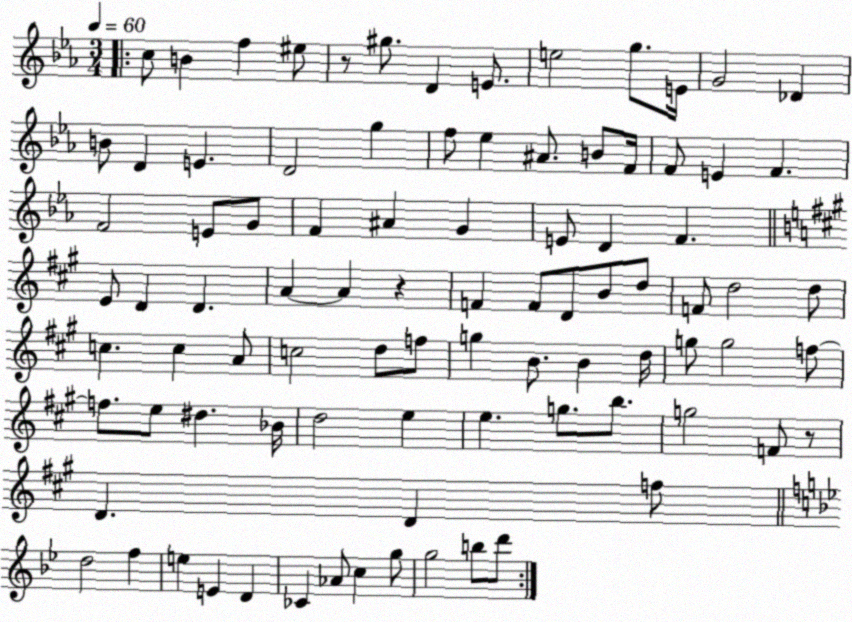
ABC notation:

X:1
T:
M:3/4
L:1/8
Q:1/4=60
K:Eb
|: c =B2 f2 ^e | z ^g3/2 D2 =E3/2 | =e4 g3/2 =E/2 | G4 _D2 |
=B D2 =E3 | D4 g2 | f e2 ^A3/2 =B F/2 | F =E2 F3 |
F4 =E G | F2 ^A2 G2 | =E D2 F3 ||
K:A
E D2 D3 | A2- A2 z2 | =F2 =F D B d | =F d4 d |
=c3 =c2 A | =c4 d =f | =g2 B3/2 B2 d/2 | =g =g4 =f- |
=f3/2 e ^d3 _B/2 | d4 e2 | e3 =g3/2 b3/2 | =g4 =F z |
D3 D2 =f ||
K:Bb
d4 f2 | =e2 =E2 D2 | _C2 _A =c2 g | g4 =b d' :|